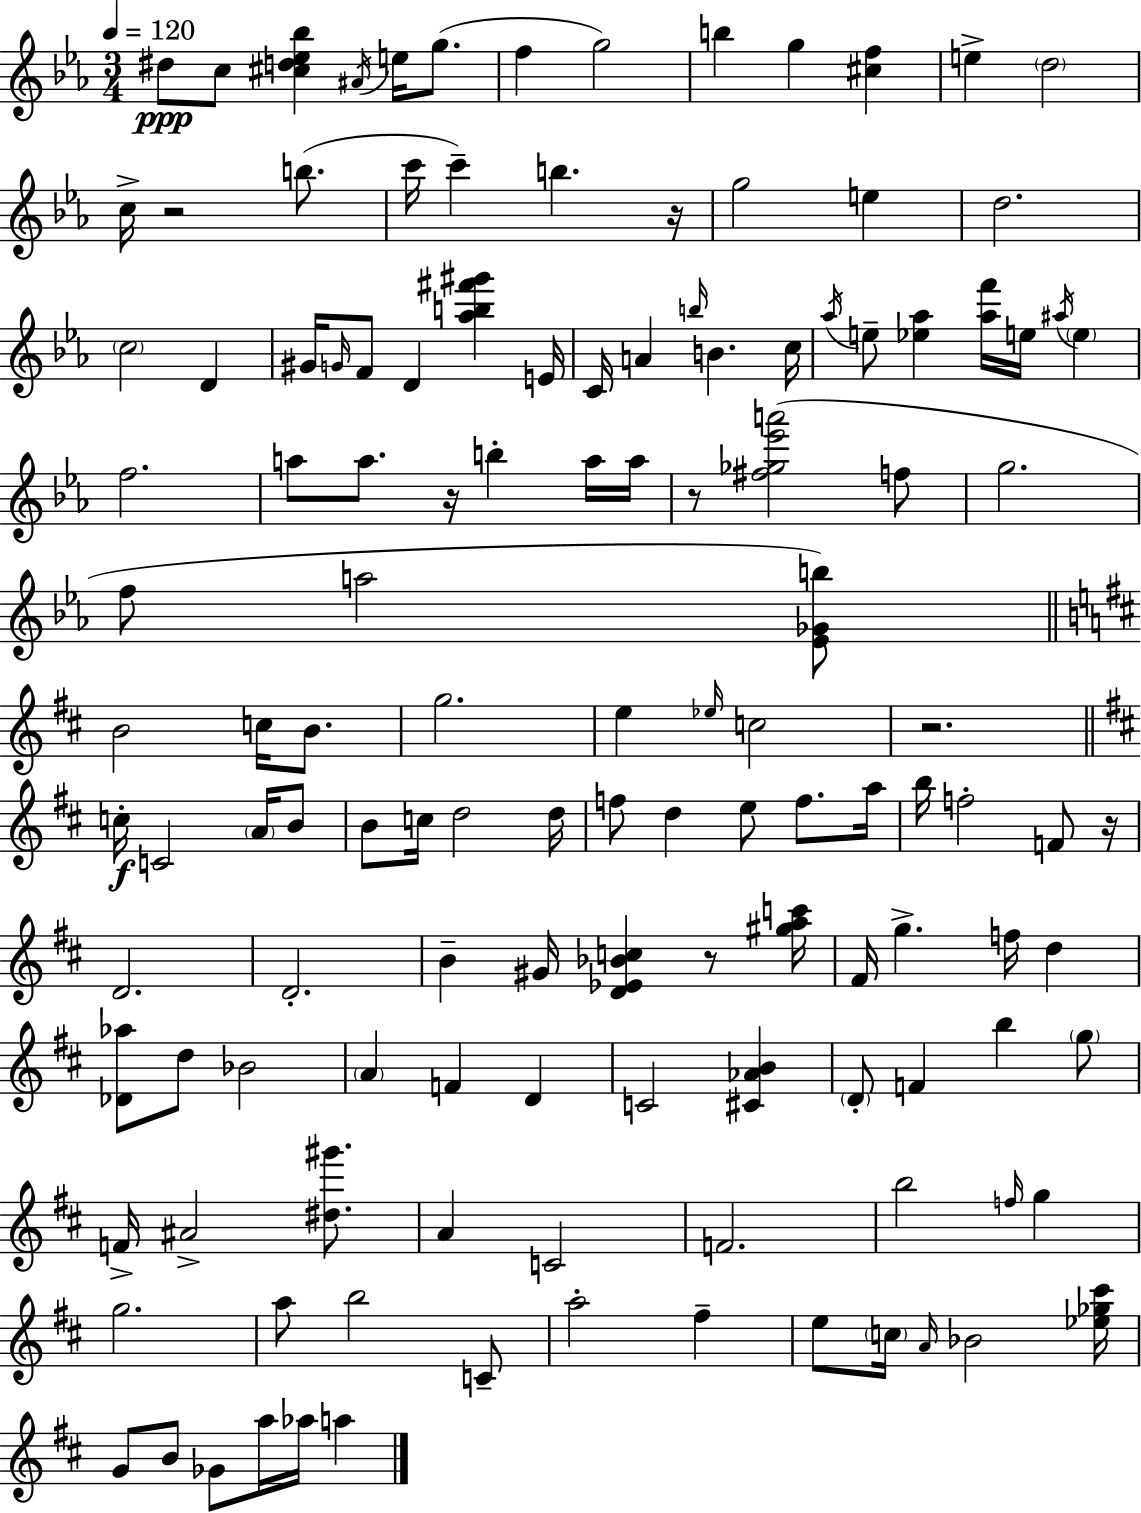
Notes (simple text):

D#5/e C5/e [C#5,D5,Eb5,Bb5]/q {A#4/s} E5/s G5/e. F5/q G5/h B5/q G5/q [C#5,F5]/q E5/q D5/h C5/s R/h B5/e. C6/s C6/q B5/q. R/s G5/h E5/q D5/h. C5/h D4/q G#4/s {G4/s} F4/e D4/q [Ab5,B5,F#6,G#6]/q E4/s C4/s A4/q {B5/s} B4/q. C5/s {Ab5/s} E5/e [Eb5,Ab5]/q [Ab5,F6]/s E5/s {A#5/s} E5/q F5/h. A5/e A5/e. R/s B5/q A5/s A5/s R/e [F#5,Gb5,Eb6,A6]/h F5/e G5/h. F5/e A5/h [Eb4,Gb4,B5]/e B4/h C5/s B4/e. G5/h. E5/q {Eb5/s} C5/h R/h. C5/s C4/h A4/s B4/e B4/e C5/s D5/h D5/s F5/e D5/q E5/e F5/e. A5/s B5/s F5/h F4/e R/s D4/h. D4/h. B4/q G#4/s [D4,Eb4,Bb4,C5]/q R/e [G#5,A5,C6]/s F#4/s G5/q. F5/s D5/q [Db4,Ab5]/e D5/e Bb4/h A4/q F4/q D4/q C4/h [C#4,Ab4,B4]/q D4/e F4/q B5/q G5/e F4/s A#4/h [D#5,G#6]/e. A4/q C4/h F4/h. B5/h {F5/s} G5/q G5/h. A5/e B5/h C4/e A5/h F#5/q E5/e C5/s {A4/s} Bb4/h [Eb5,Gb5,C#6]/s G4/e B4/e Gb4/e A5/s Ab5/s A5/q